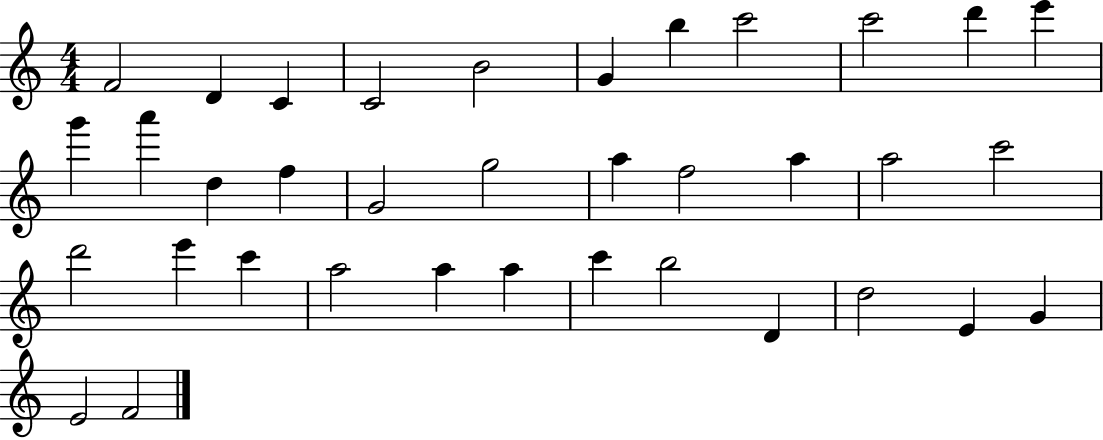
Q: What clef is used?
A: treble